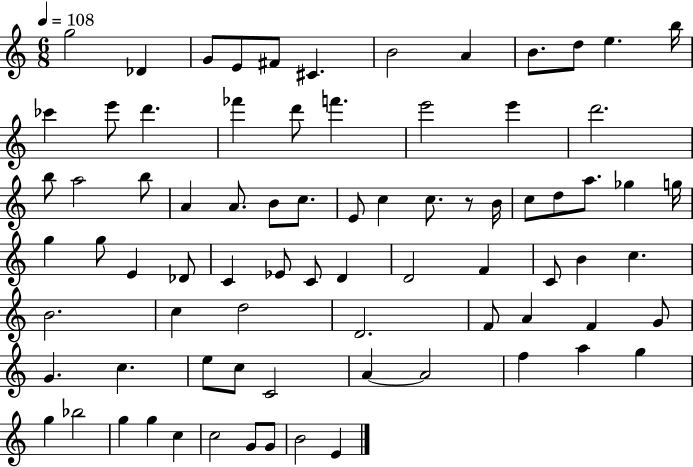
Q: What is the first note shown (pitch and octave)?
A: G5